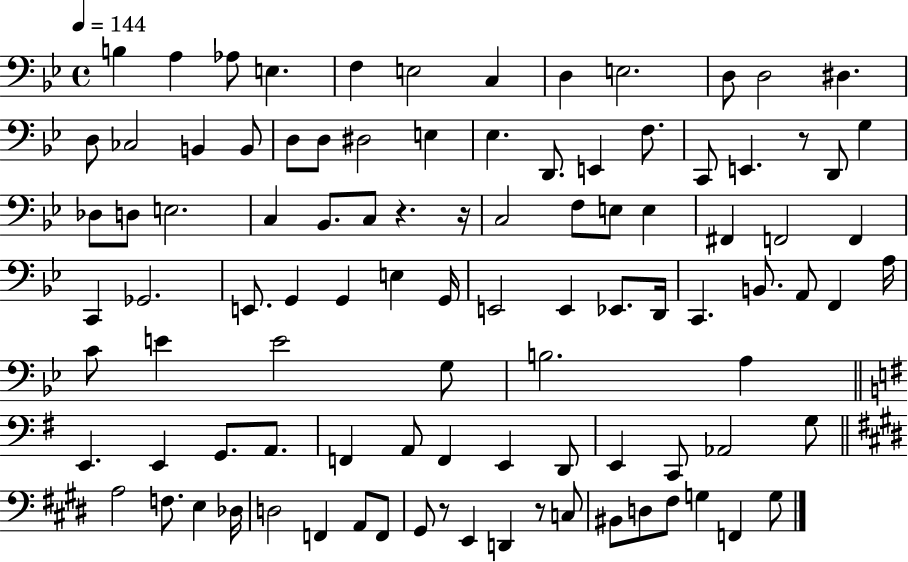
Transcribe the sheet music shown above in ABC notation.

X:1
T:
M:C
L:1/8
Q:1/4=144
K:Bb clef=bass
=B,2 A,2 _A, =E,3 | F,2 =E,4 C,2 | D,2 =E,6 | D, D,4 ^D,3 |
D, _C,4 =B,,2 =B,, | D, D, ^D,4 =E,2 | E,3 D,,3/2 =E,,2 F,3/2 | C,, =E,,3 z D,, G,2 |
_D, =D, =E,6 | C,2 B,,3/2 C, z3 z/2 | C,4 F, =E, =E,2 | ^F,,2 =F,,4 =F,,2 |
C,,2 _G,,6 | =E,,3/2 G,,2 G,,2 =E,2 G,,/2 | =E,,4 =E,,2 _E,,3/2 D,,/2 | C,,3 =B,,3/2 A,, F,,2 A,/2 |
C =E2 =E4 G, | =B,6 A,2 ||
K:G clef=bass
E,,3 E,,2 G,,3/2 A,,3/2 | =F,,2 A,, =F,,2 E,,2 D,, | E,,2 C,, _A,,4 G, ||
K:E clef=bass
A,4 =F,3/2 E,2 _D,/2 | =D,4 =F,,2 A,, =F,, | G,, z E,,2 =D,,2 z =C, | ^B,, =D, F, =G,2 =F,,2 =G, |]